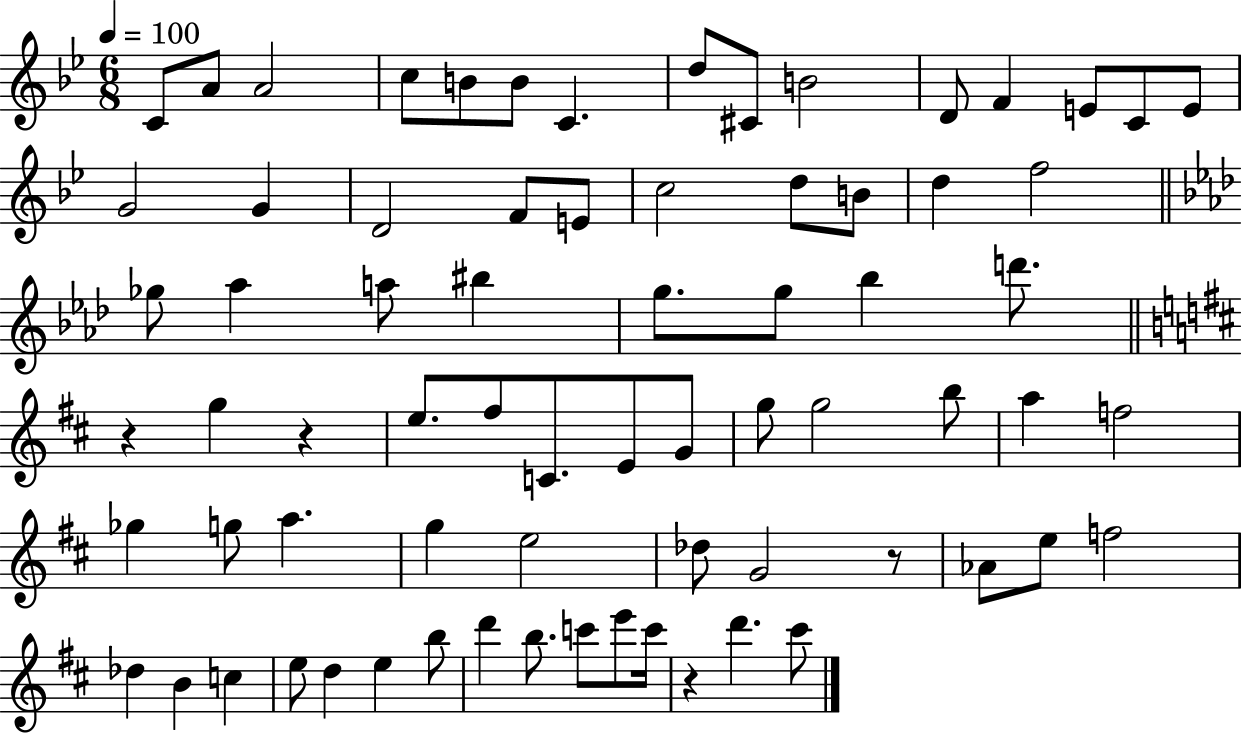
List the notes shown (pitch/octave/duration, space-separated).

C4/e A4/e A4/h C5/e B4/e B4/e C4/q. D5/e C#4/e B4/h D4/e F4/q E4/e C4/e E4/e G4/h G4/q D4/h F4/e E4/e C5/h D5/e B4/e D5/q F5/h Gb5/e Ab5/q A5/e B#5/q G5/e. G5/e Bb5/q D6/e. R/q G5/q R/q E5/e. F#5/e C4/e. E4/e G4/e G5/e G5/h B5/e A5/q F5/h Gb5/q G5/e A5/q. G5/q E5/h Db5/e G4/h R/e Ab4/e E5/e F5/h Db5/q B4/q C5/q E5/e D5/q E5/q B5/e D6/q B5/e. C6/e E6/e C6/s R/q D6/q. C#6/e